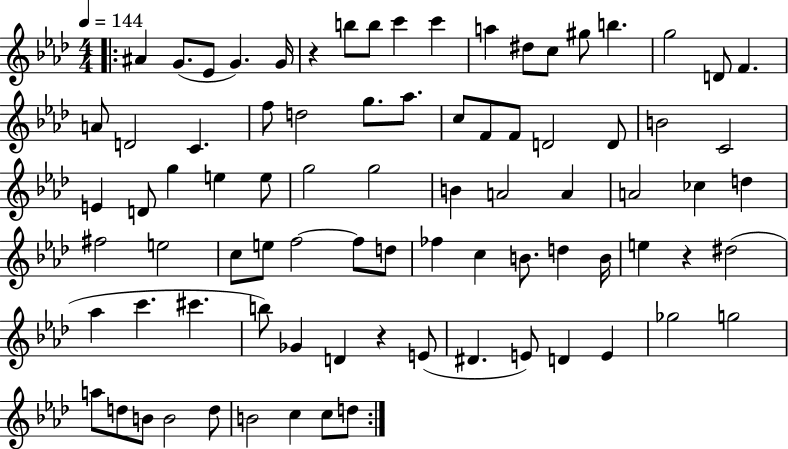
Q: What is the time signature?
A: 4/4